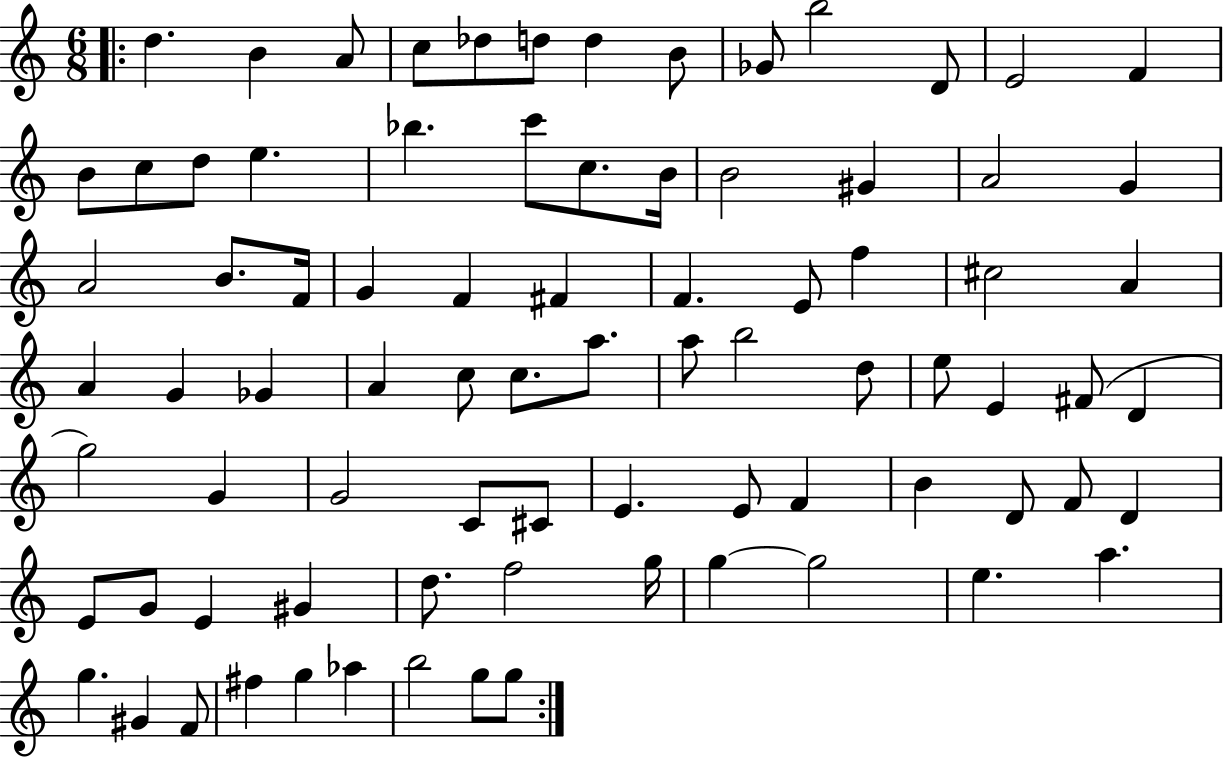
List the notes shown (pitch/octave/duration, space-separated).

D5/q. B4/q A4/e C5/e Db5/e D5/e D5/q B4/e Gb4/e B5/h D4/e E4/h F4/q B4/e C5/e D5/e E5/q. Bb5/q. C6/e C5/e. B4/s B4/h G#4/q A4/h G4/q A4/h B4/e. F4/s G4/q F4/q F#4/q F4/q. E4/e F5/q C#5/h A4/q A4/q G4/q Gb4/q A4/q C5/e C5/e. A5/e. A5/e B5/h D5/e E5/e E4/q F#4/e D4/q G5/h G4/q G4/h C4/e C#4/e E4/q. E4/e F4/q B4/q D4/e F4/e D4/q E4/e G4/e E4/q G#4/q D5/e. F5/h G5/s G5/q G5/h E5/q. A5/q. G5/q. G#4/q F4/e F#5/q G5/q Ab5/q B5/h G5/e G5/e